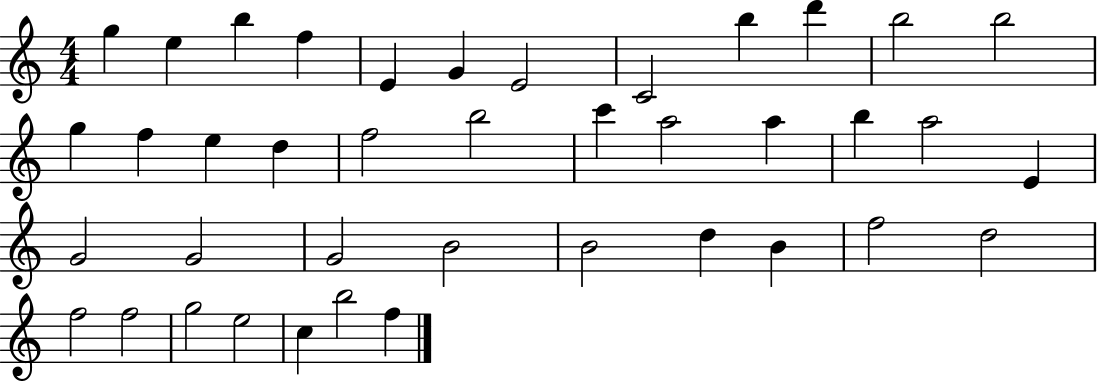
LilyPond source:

{
  \clef treble
  \numericTimeSignature
  \time 4/4
  \key c \major
  g''4 e''4 b''4 f''4 | e'4 g'4 e'2 | c'2 b''4 d'''4 | b''2 b''2 | \break g''4 f''4 e''4 d''4 | f''2 b''2 | c'''4 a''2 a''4 | b''4 a''2 e'4 | \break g'2 g'2 | g'2 b'2 | b'2 d''4 b'4 | f''2 d''2 | \break f''2 f''2 | g''2 e''2 | c''4 b''2 f''4 | \bar "|."
}